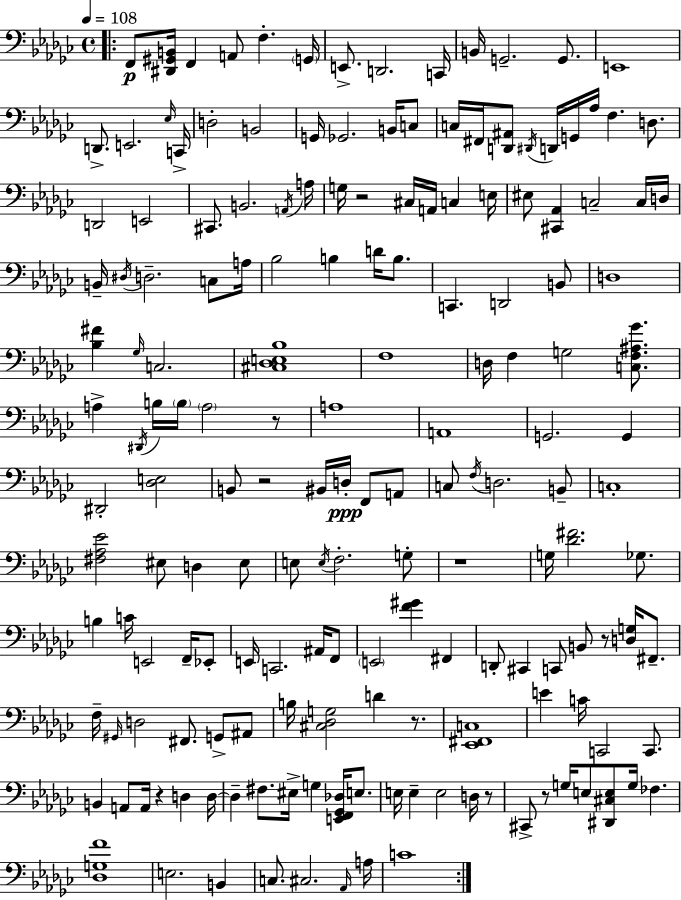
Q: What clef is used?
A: bass